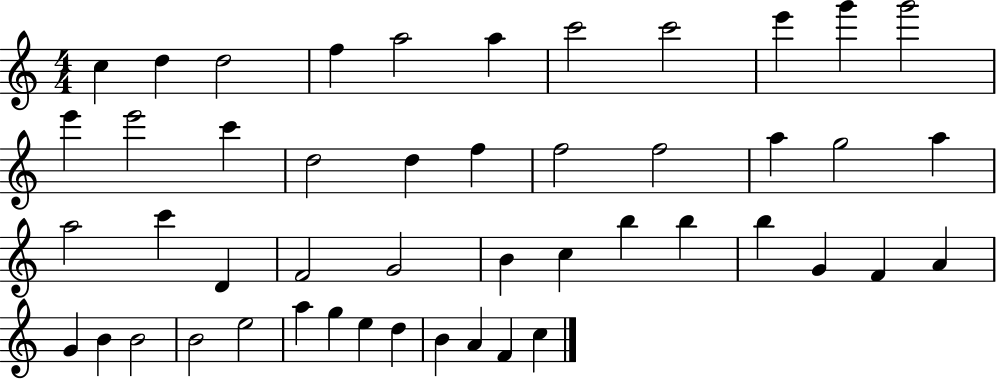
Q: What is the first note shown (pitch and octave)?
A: C5